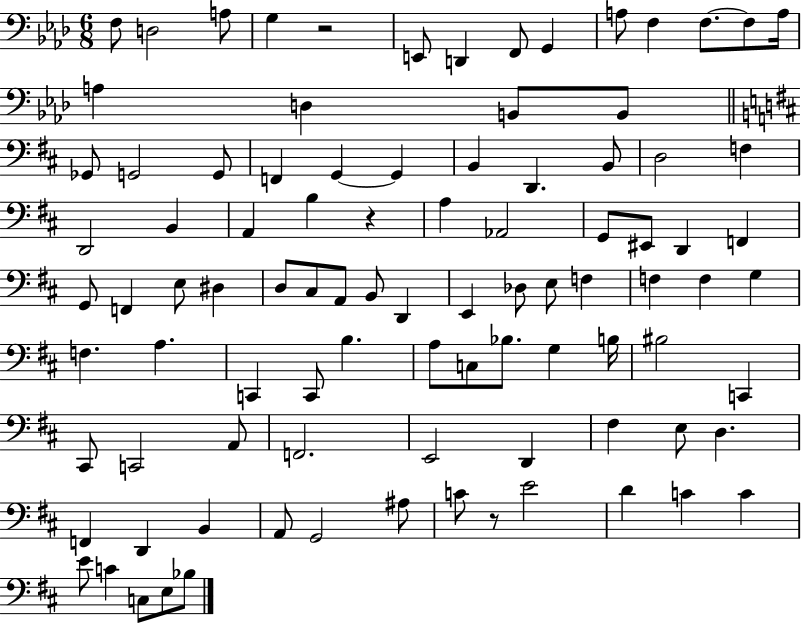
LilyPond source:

{
  \clef bass
  \numericTimeSignature
  \time 6/8
  \key aes \major
  f8 d2 a8 | g4 r2 | e,8 d,4 f,8 g,4 | a8 f4 f8.~ f8 a16 | \break a4 d4 b,8 b,8 | \bar "||" \break \key b \minor ges,8 g,2 g,8 | f,4 g,4~ g,4 | b,4 d,4. b,8 | d2 f4 | \break d,2 b,4 | a,4 b4 r4 | a4 aes,2 | g,8 eis,8 d,4 f,4 | \break g,8 f,4 e8 dis4 | d8 cis8 a,8 b,8 d,4 | e,4 des8 e8 f4 | f4 f4 g4 | \break f4. a4. | c,4 c,8 b4. | a8 c8 bes8. g4 b16 | bis2 c,4 | \break cis,8 c,2 a,8 | f,2. | e,2 d,4 | fis4 e8 d4. | \break f,4 d,4 b,4 | a,8 g,2 ais8 | c'8 r8 e'2 | d'4 c'4 c'4 | \break e'8 c'4 c8 e8 bes8 | \bar "|."
}